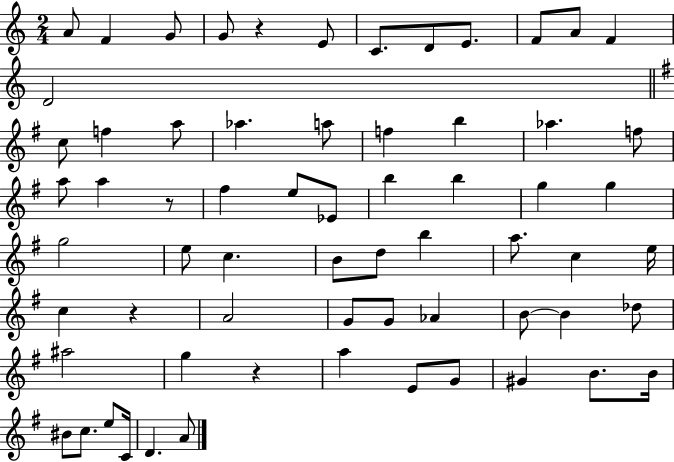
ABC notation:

X:1
T:
M:2/4
L:1/8
K:C
A F2 G | G z2 E | C3/2 D E3/2 | F A F2 |
D4 ||
K:G
c =f2 a | _a3 =a | =f2 b2 | _a3 =f |
a a2 z | f2 e _E | b2 b2 | g2 g2 |
g4 | e c3 | B d b2 | a3/2 c2 e/2 |
c2 z2 | A4 | G G _A2 | B- B2 _d |
^a4 | g2 z2 | a2 E G | ^G2 B3/2 B/2 |
^B c3/2 e C/2 | D3 A |]